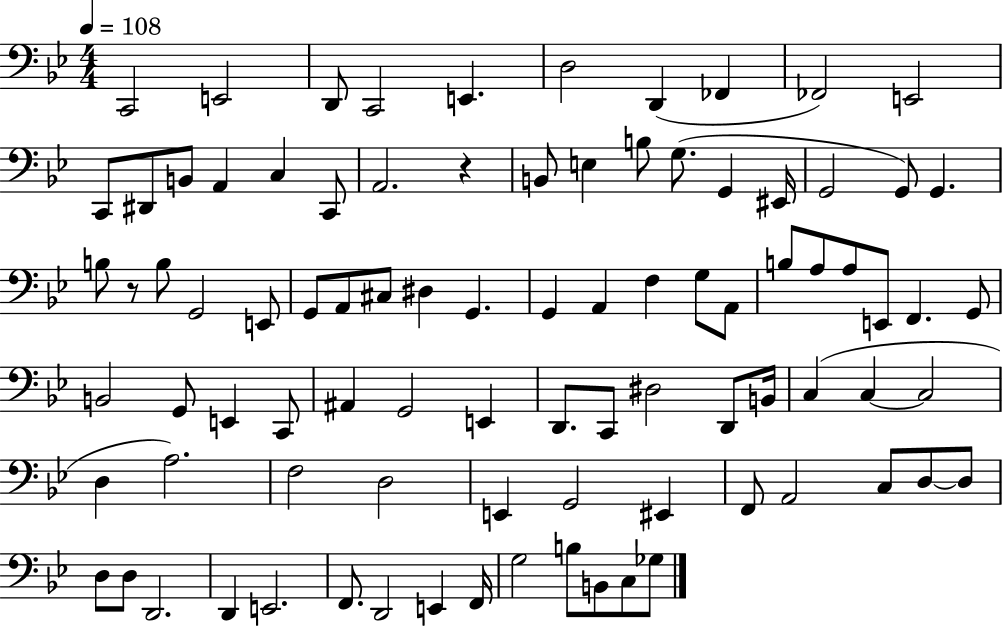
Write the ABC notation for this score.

X:1
T:
M:4/4
L:1/8
Q:1/4=108
K:Bb clef=bass
C,,4 =E,,4 | D,, C,,4 =E,,3 | D,4 (D,,2 _F,,2 | _F,,4) =E,,4 |
C,, ^D,, =B,, A,,2 C,2 C,, | A,,6 z2 | =B,, =E,2 =B, (G,3/2 G,,2 ^E,,/2 | G,,4 G,,) G,,3 |
=B, z =B, G,,4 =E,, | G,, A,, ^C, ^D,2 G,,3 | G,,2 A,,2 F,2 G, A,, | =B, A, A, =E,, F,,3 G,, |
=B,,4 G,, =E,,2 C,, | ^A,,2 G,,4 =E,,2 | D,,3/2 C,, ^D,4 =D,, =B,,/2 | (C,2 C,2- C,4 |
D,2 A,6) | F,4 D,4 | =E,,2 G,,4 ^E,,2 | F,, A,,4 C, D,- D, |
D, D, D,,6 | D,,2 =E,,6 | F,,3/2 D,,4 =E,,2 F,,/2 | G,4 =B, =B,, C, _G, |]